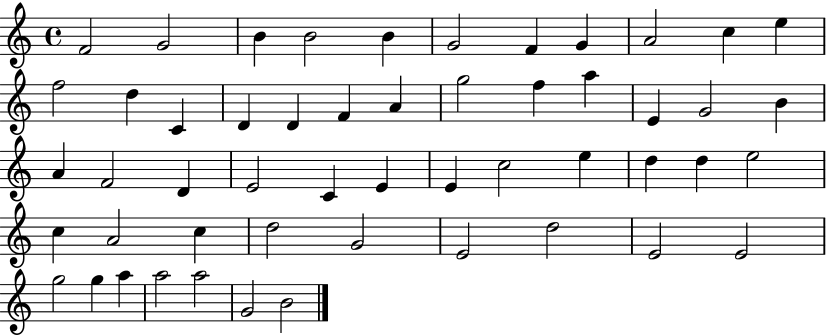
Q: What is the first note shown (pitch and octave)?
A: F4